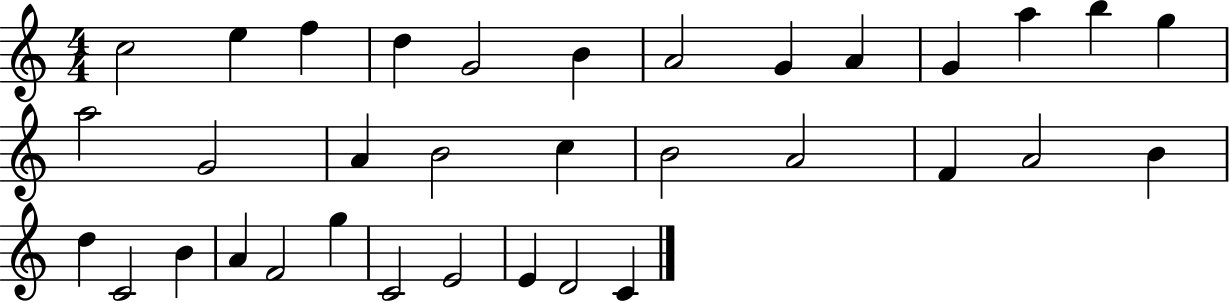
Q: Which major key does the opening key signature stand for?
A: C major